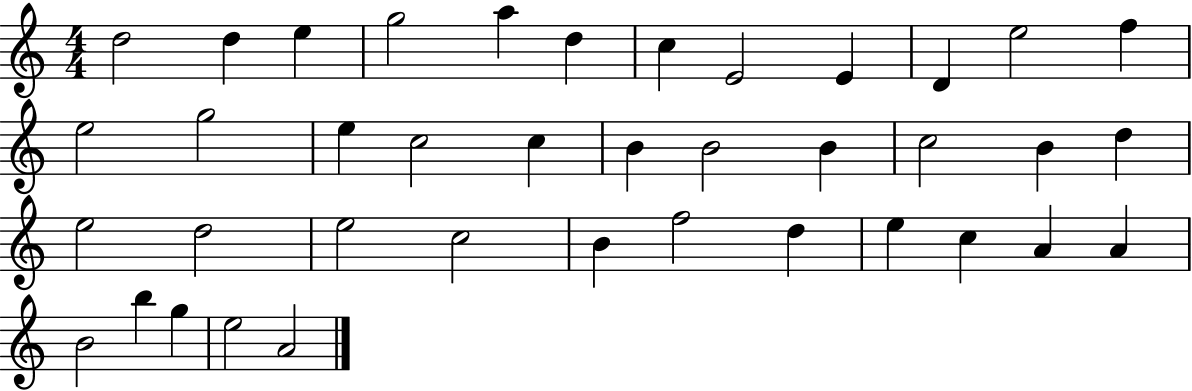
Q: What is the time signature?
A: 4/4